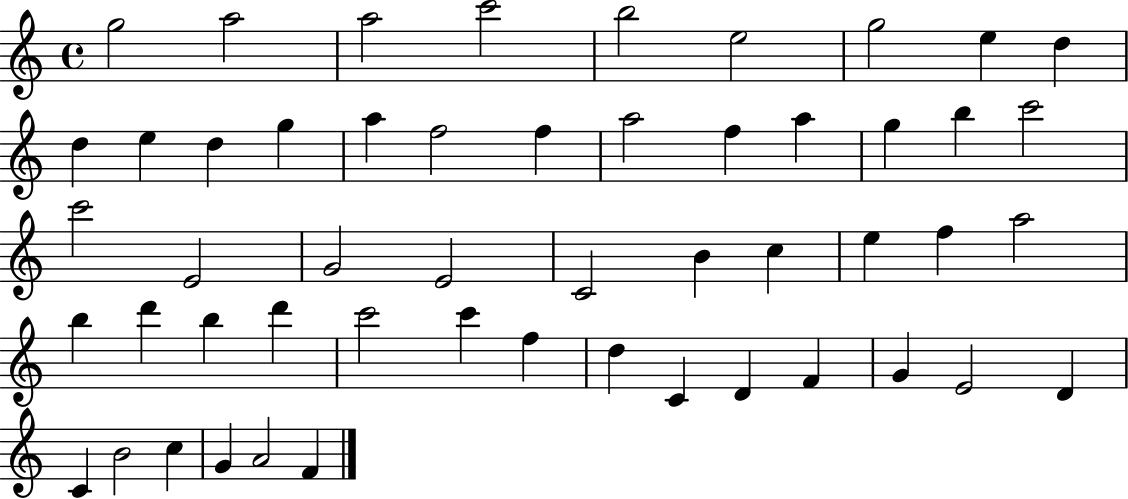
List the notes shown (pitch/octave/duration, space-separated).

G5/h A5/h A5/h C6/h B5/h E5/h G5/h E5/q D5/q D5/q E5/q D5/q G5/q A5/q F5/h F5/q A5/h F5/q A5/q G5/q B5/q C6/h C6/h E4/h G4/h E4/h C4/h B4/q C5/q E5/q F5/q A5/h B5/q D6/q B5/q D6/q C6/h C6/q F5/q D5/q C4/q D4/q F4/q G4/q E4/h D4/q C4/q B4/h C5/q G4/q A4/h F4/q